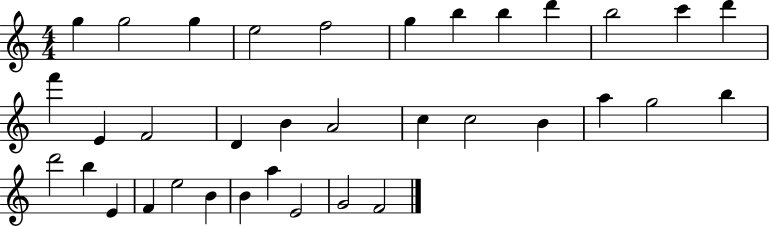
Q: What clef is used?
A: treble